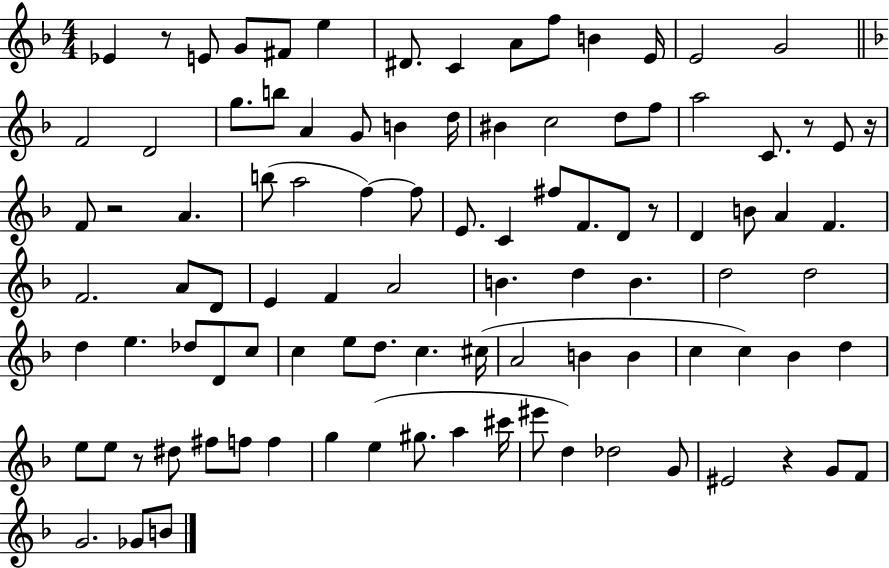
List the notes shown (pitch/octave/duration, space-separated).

Eb4/q R/e E4/e G4/e F#4/e E5/q D#4/e. C4/q A4/e F5/e B4/q E4/s E4/h G4/h F4/h D4/h G5/e. B5/e A4/q G4/e B4/q D5/s B#4/q C5/h D5/e F5/e A5/h C4/e. R/e E4/e R/s F4/e R/h A4/q. B5/e A5/h F5/q F5/e E4/e. C4/q F#5/e F4/e. D4/e R/e D4/q B4/e A4/q F4/q. F4/h. A4/e D4/e E4/q F4/q A4/h B4/q. D5/q B4/q. D5/h D5/h D5/q E5/q. Db5/e D4/e C5/e C5/q E5/e D5/e. C5/q. C#5/s A4/h B4/q B4/q C5/q C5/q Bb4/q D5/q E5/e E5/e R/e D#5/e F#5/e F5/e F5/q G5/q E5/q G#5/e. A5/q C#6/s E#6/e D5/q Db5/h G4/e E#4/h R/q G4/e F4/e G4/h. Gb4/e B4/e